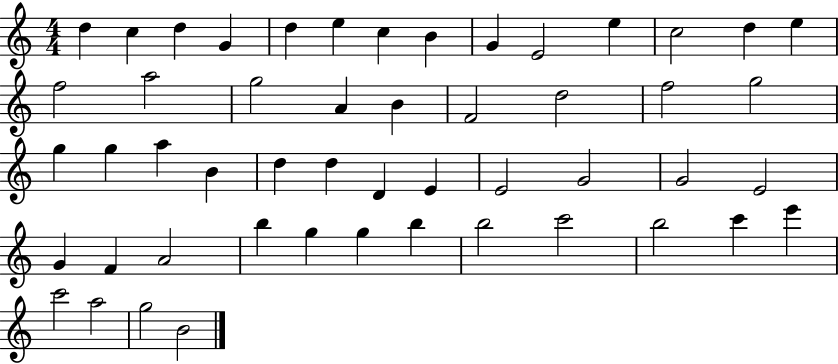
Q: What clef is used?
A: treble